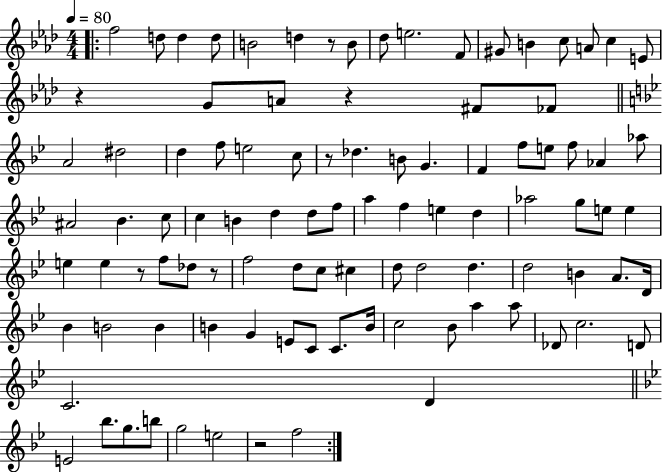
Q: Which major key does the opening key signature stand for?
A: Ab major